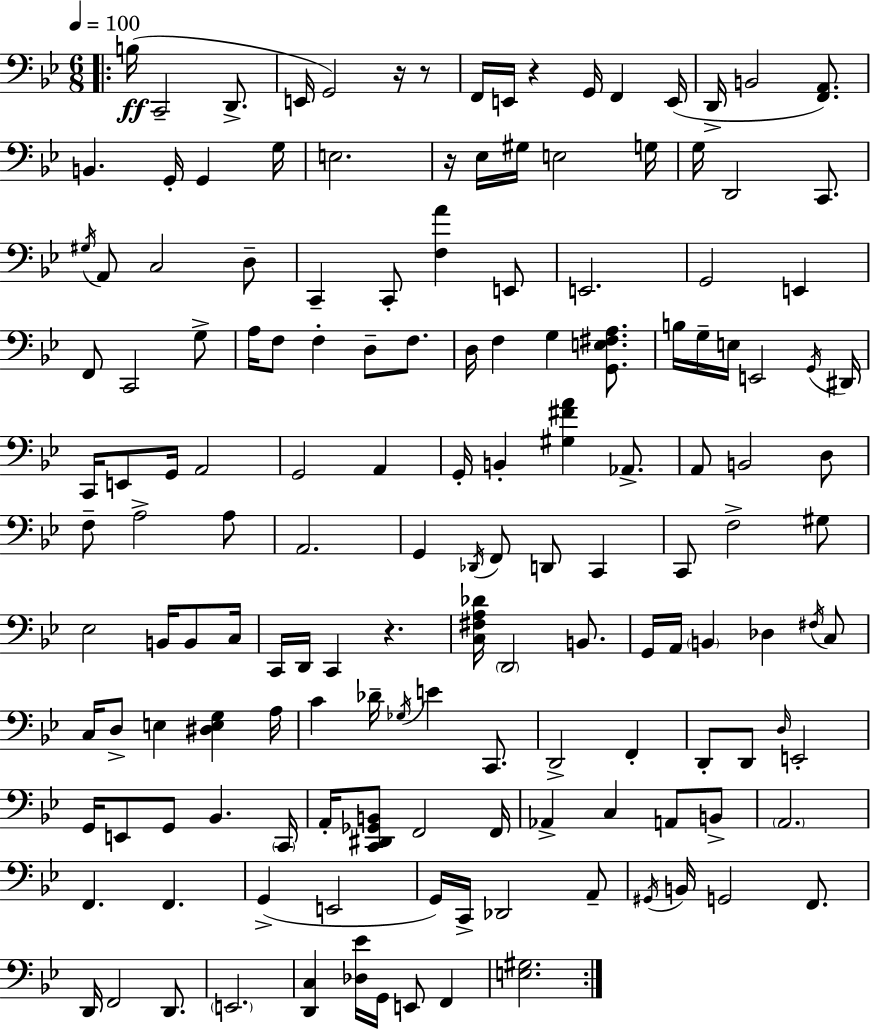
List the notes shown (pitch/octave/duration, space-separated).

B3/s C2/h D2/e. E2/s G2/h R/s R/e F2/s E2/s R/q G2/s F2/q E2/s D2/s B2/h [F2,A2]/e. B2/q. G2/s G2/q G3/s E3/h. R/s Eb3/s G#3/s E3/h G3/s G3/s D2/h C2/e. {G#3/s} A2/e C3/h D3/e C2/q C2/e [F3,A4]/q E2/e E2/h. G2/h E2/q F2/e C2/h G3/e A3/s F3/e F3/q D3/e F3/e. D3/s F3/q G3/q [G2,E3,F#3,A3]/e. B3/s G3/s E3/s E2/h {G2/s} D#2/s C2/s E2/e G2/s A2/h G2/h A2/q G2/s B2/q [G#3,F#4,A4]/q Ab2/e. A2/e B2/h D3/e F3/e A3/h A3/e A2/h. G2/q {Db2/s} F2/e D2/e C2/q C2/e F3/h G#3/e Eb3/h B2/s B2/e C3/s C2/s D2/s C2/q R/q. [C3,F#3,A3,Db4]/s D2/h B2/e. G2/s A2/s B2/q Db3/q {F#3/s} C3/e C3/s D3/e E3/q [D#3,E3,G3]/q A3/s C4/q Db4/s {Gb3/s} E4/q C2/e. D2/h F2/q D2/e D2/e {D3/s} E2/h G2/s E2/e G2/e Bb2/q. C2/s A2/s [C2,D#2,Gb2,B2]/e F2/h F2/s Ab2/q C3/q A2/e B2/e A2/h. F2/q. F2/q. G2/q E2/h G2/s C2/s Db2/h A2/e {G#2/s} B2/s G2/h F2/e. D2/s F2/h D2/e. E2/h. [D2,C3]/q [Db3,Eb4]/s G2/s E2/e F2/q [E3,G#3]/h.